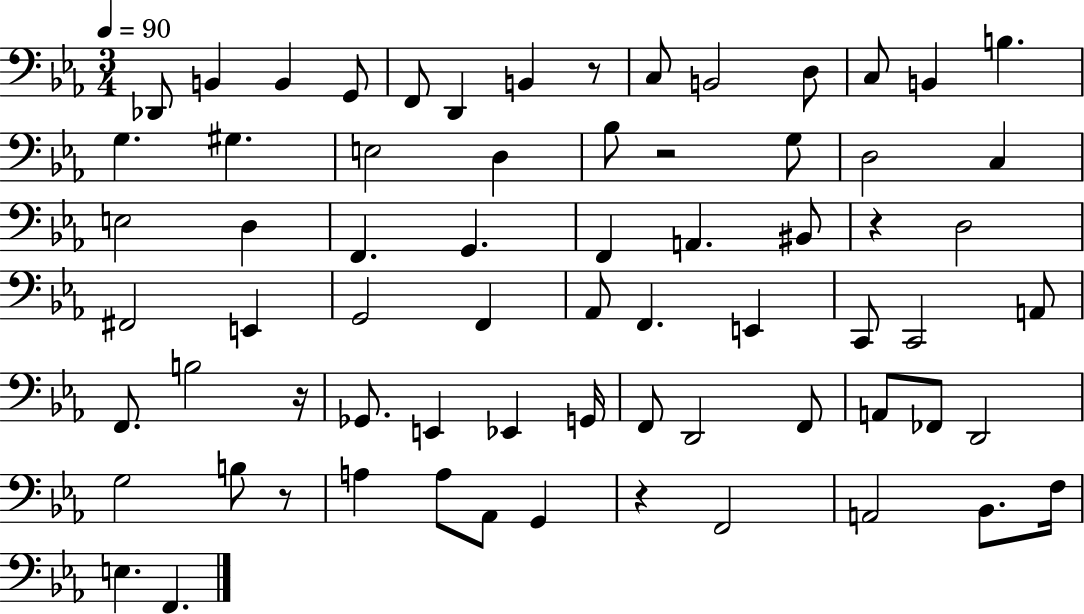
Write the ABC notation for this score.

X:1
T:
M:3/4
L:1/8
Q:1/4=90
K:Eb clef=bass
_D,, =B,,2 =B,,2 G,, | F,, D,,2 =B,,2 z | C, =B,,4 D, | C, =B,,2 =B,3 |
G,3 ^G,3 | =E,4 D,2 | B, z4 G, | D,4 C,2 |
=E,4 D,2 | F,,3 G,,3 | F,,2 =A,,3 ^B,, | z2 D,4 |
^F,,4 =E,,2 | G,,4 F,,2 | A,, F,,3 =E,,2 | C,, C,,4 =A,, |
F,,3/2 =B,4 z/2 | _G,,3/2 =E,,2 _E,,2 =G,,/2 | F,, D,,4 F,, | =A,, _F,, D,,4 |
G,4 =B, z | =A,2 =A, _A,, G,,2 | z2 F,,4 | =A,,4 B,,3/2 F,/2 |
=E,3 F,,3 |]